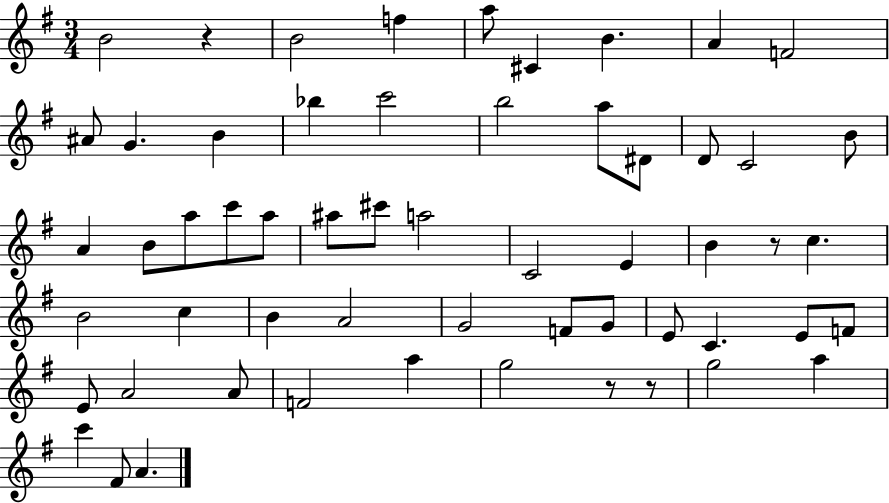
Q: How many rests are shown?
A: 4